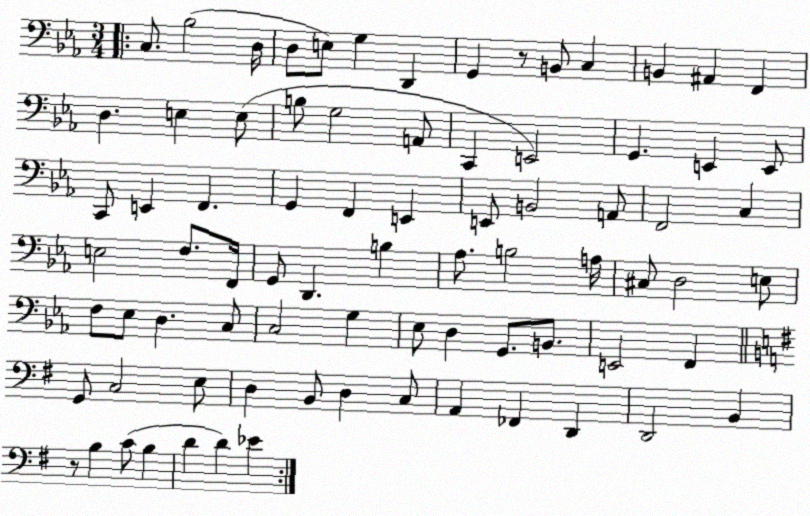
X:1
T:
M:3/4
L:1/8
K:Eb clef=bass
|: C,3/2 (B,4 D,/2 | D, =E,) G,2 D,,2 | G,,2 z =B,, C,2 | =B,,2 ^A,,2 F,,2 |
D,3 =E,2 (=E, | =B, G,4 =A,, | C,,2 =E,,4) | G,,3 =E,,2 =E,, |
C,, =E,,2 F,,3 | G,,2 F,,2 =E,,2 | =E,, =B,,4 =A,, | F,,4 C,2 |
=E,4 F,3/2 F,,/2 | G,, D,,3 =B,2 | A,3/2 =B,4 =A,/2 | ^C, D,4 =E, |
F, E, D,3 C, | C,4 G,2 | E, D,2 G,,3/2 =B,,3/2 | =E,,4 F,,2 ||
K:G clef=bass
G,, C,4 E, | D,2 B,, D,2 C, | A,,2 _F,,2 D,,2 | D,,4 B,,2 |
z B,2 (C B,2 | D2 D2) _E2 :|